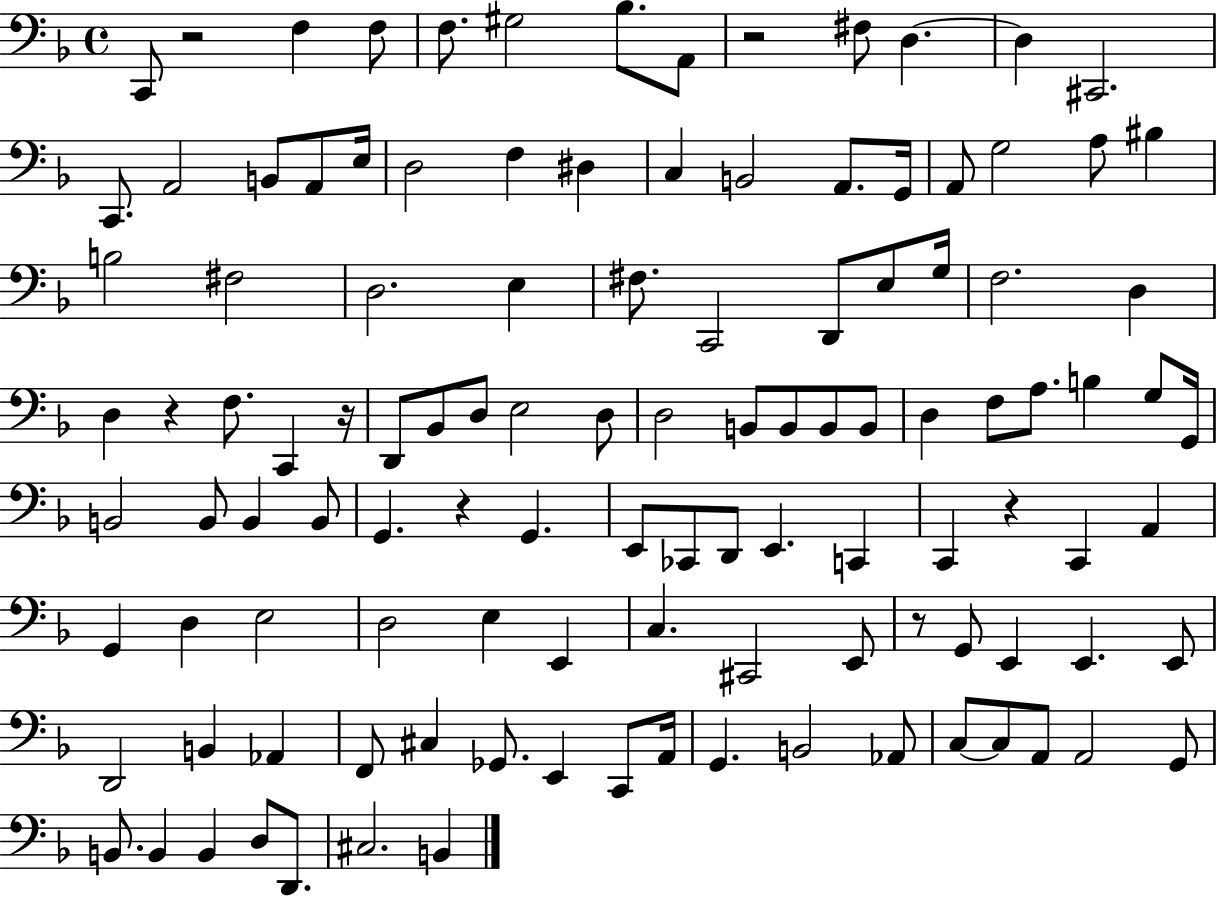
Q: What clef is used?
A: bass